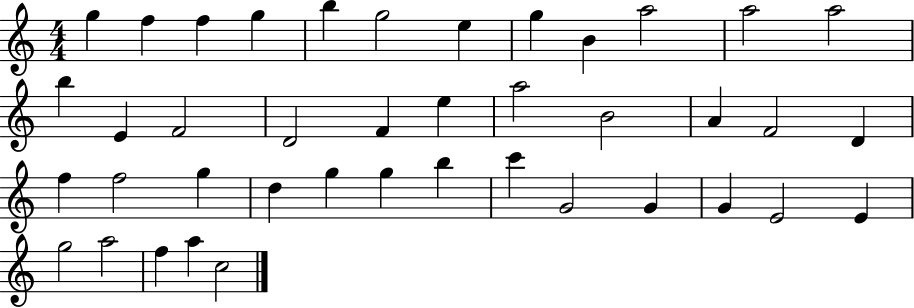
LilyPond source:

{
  \clef treble
  \numericTimeSignature
  \time 4/4
  \key c \major
  g''4 f''4 f''4 g''4 | b''4 g''2 e''4 | g''4 b'4 a''2 | a''2 a''2 | \break b''4 e'4 f'2 | d'2 f'4 e''4 | a''2 b'2 | a'4 f'2 d'4 | \break f''4 f''2 g''4 | d''4 g''4 g''4 b''4 | c'''4 g'2 g'4 | g'4 e'2 e'4 | \break g''2 a''2 | f''4 a''4 c''2 | \bar "|."
}